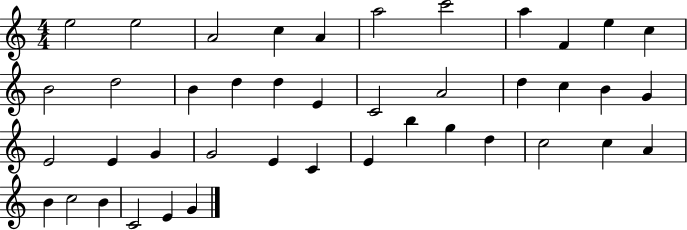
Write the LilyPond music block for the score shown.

{
  \clef treble
  \numericTimeSignature
  \time 4/4
  \key c \major
  e''2 e''2 | a'2 c''4 a'4 | a''2 c'''2 | a''4 f'4 e''4 c''4 | \break b'2 d''2 | b'4 d''4 d''4 e'4 | c'2 a'2 | d''4 c''4 b'4 g'4 | \break e'2 e'4 g'4 | g'2 e'4 c'4 | e'4 b''4 g''4 d''4 | c''2 c''4 a'4 | \break b'4 c''2 b'4 | c'2 e'4 g'4 | \bar "|."
}